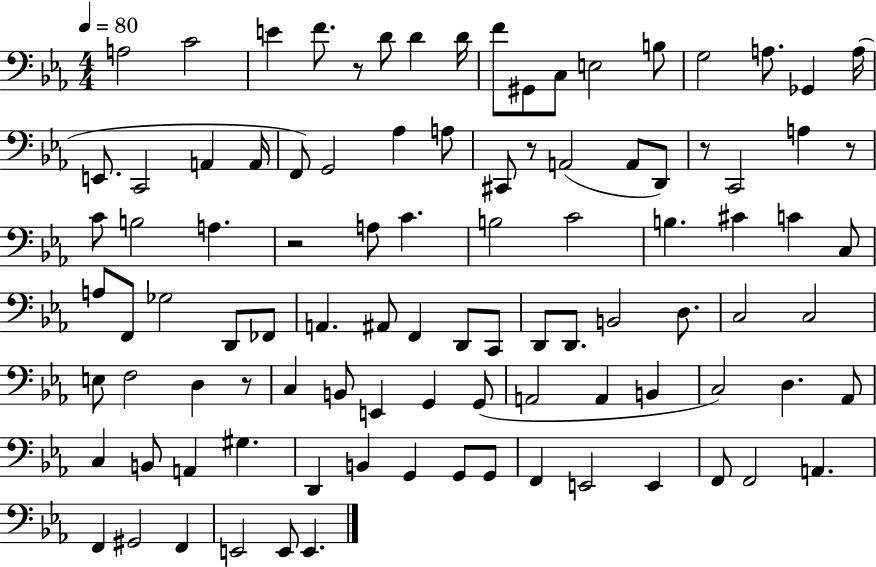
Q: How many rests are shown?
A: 6